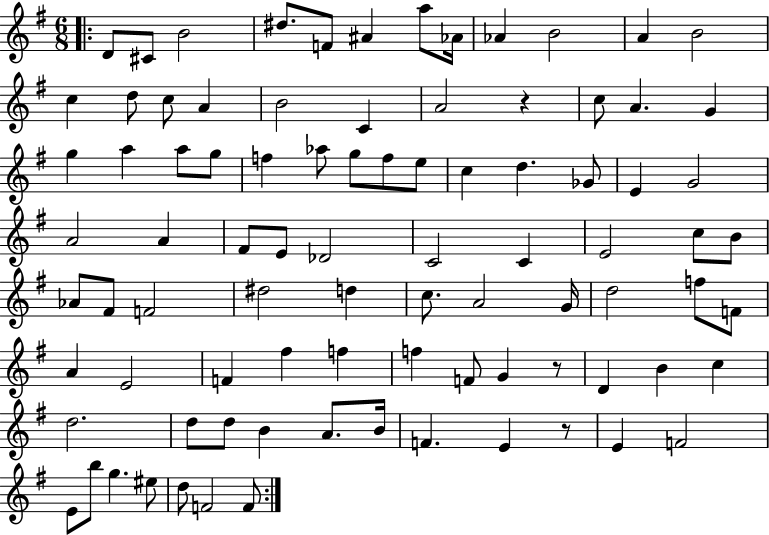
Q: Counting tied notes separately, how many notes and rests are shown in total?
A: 88